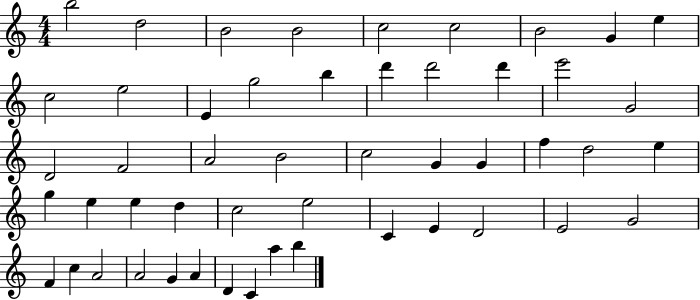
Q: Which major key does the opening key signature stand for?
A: C major